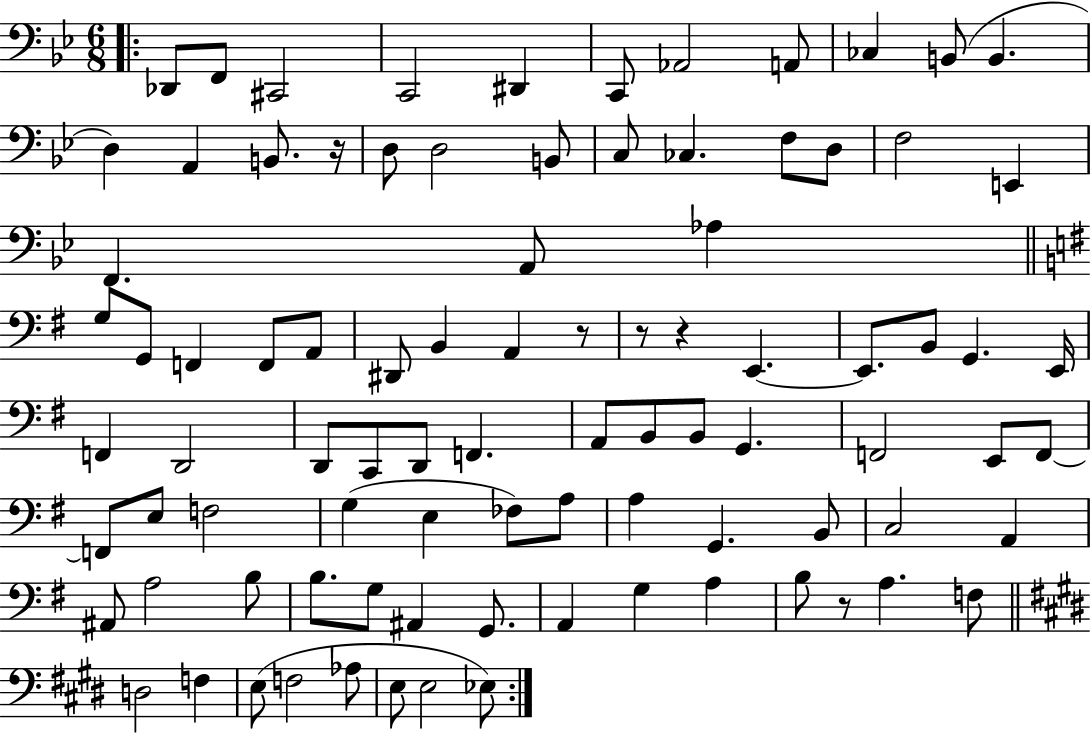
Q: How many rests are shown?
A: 5